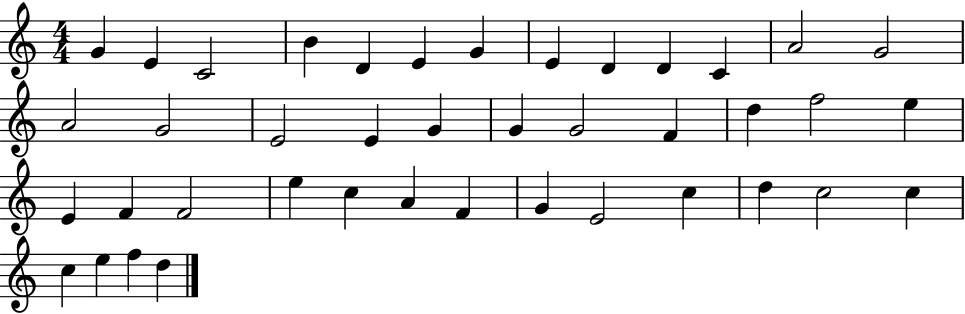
X:1
T:
M:4/4
L:1/8
K:C
G2 E2 C4 | B2 D2 E2 G2 | E2 D2 D2 C2 | A4 G4 |
A4 G4 | E4 E2 G2 | G2 G4 F2 | d2 f4 e2 |
E2 F2 F4 | e2 c2 A2 F2 | G2 E4 c2 | d2 c4 c2 |
c2 e2 f2 d2 |]